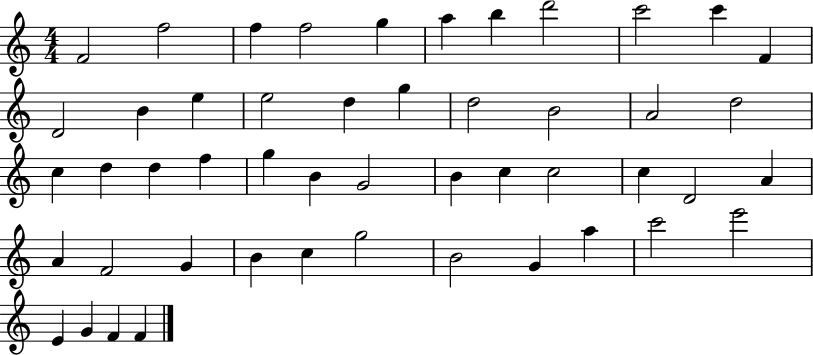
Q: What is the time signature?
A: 4/4